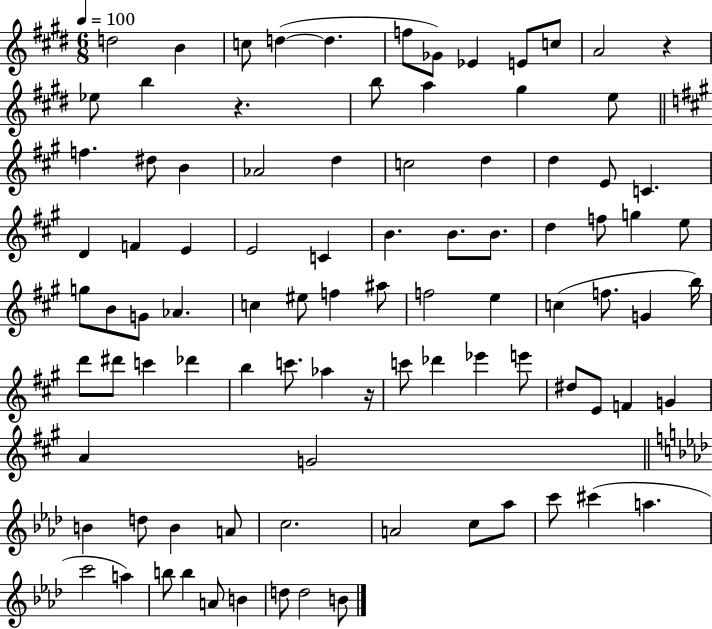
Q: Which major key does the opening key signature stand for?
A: E major